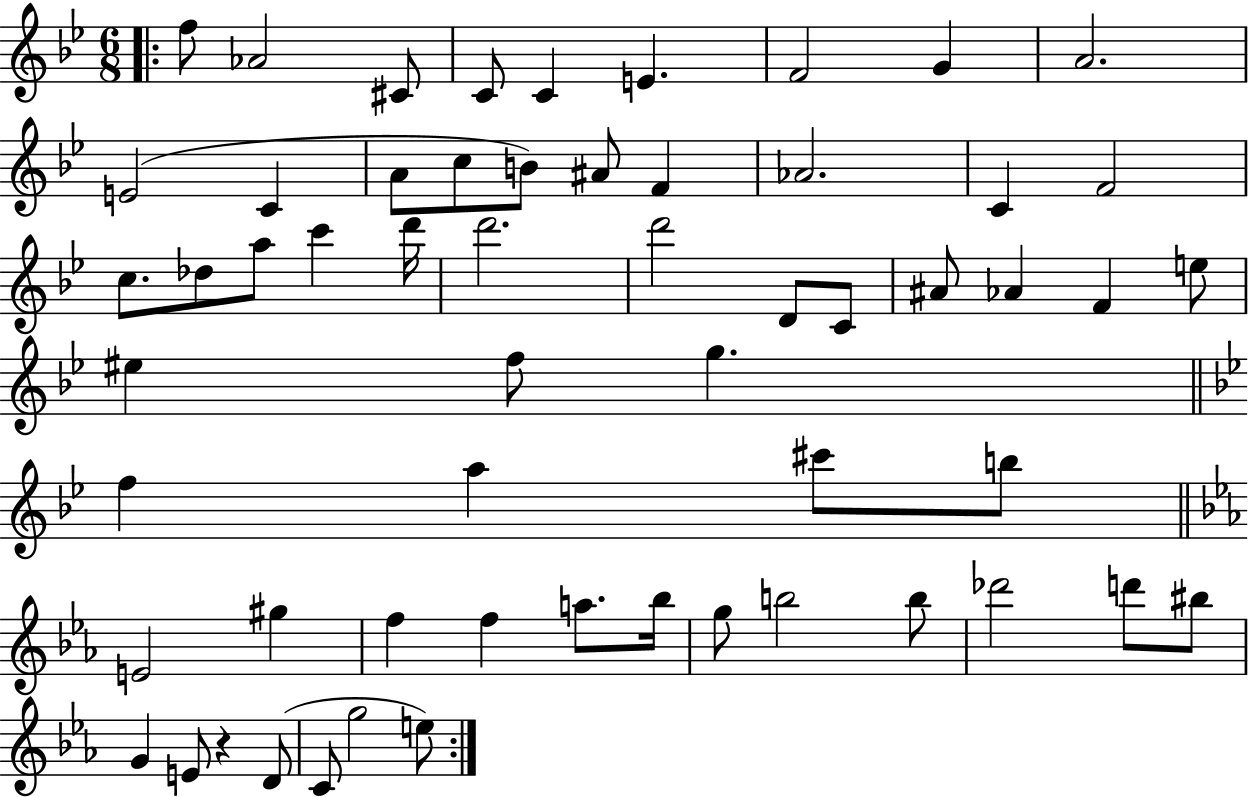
F5/e Ab4/h C#4/e C4/e C4/q E4/q. F4/h G4/q A4/h. E4/h C4/q A4/e C5/e B4/e A#4/e F4/q Ab4/h. C4/q F4/h C5/e. Db5/e A5/e C6/q D6/s D6/h. D6/h D4/e C4/e A#4/e Ab4/q F4/q E5/e E#5/q F5/e G5/q. F5/q A5/q C#6/e B5/e E4/h G#5/q F5/q F5/q A5/e. Bb5/s G5/e B5/h B5/e Db6/h D6/e B#5/e G4/q E4/e R/q D4/e C4/e G5/h E5/e